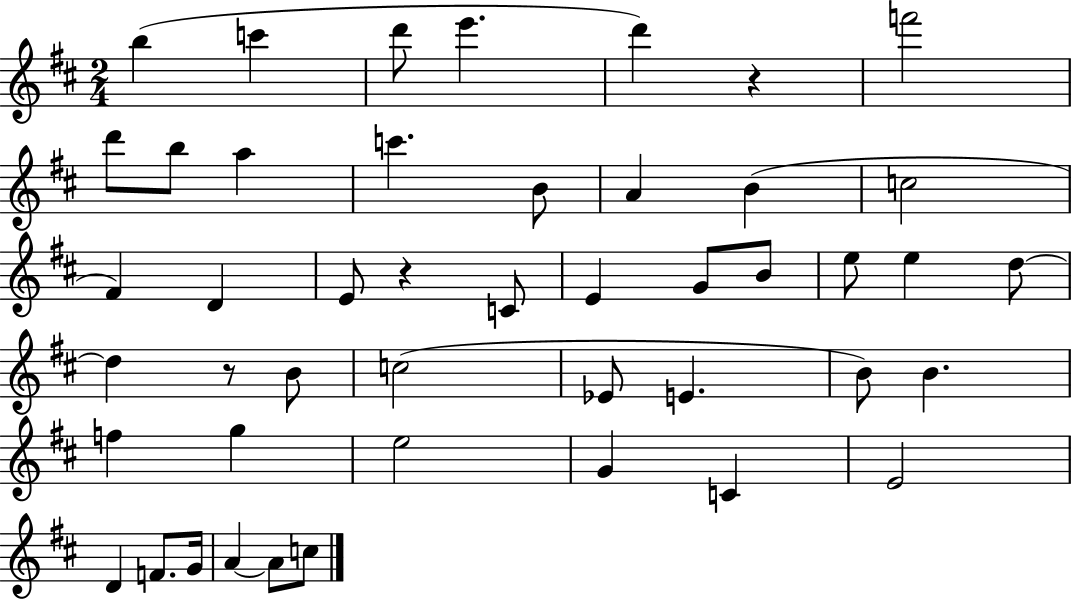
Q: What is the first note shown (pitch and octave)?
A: B5